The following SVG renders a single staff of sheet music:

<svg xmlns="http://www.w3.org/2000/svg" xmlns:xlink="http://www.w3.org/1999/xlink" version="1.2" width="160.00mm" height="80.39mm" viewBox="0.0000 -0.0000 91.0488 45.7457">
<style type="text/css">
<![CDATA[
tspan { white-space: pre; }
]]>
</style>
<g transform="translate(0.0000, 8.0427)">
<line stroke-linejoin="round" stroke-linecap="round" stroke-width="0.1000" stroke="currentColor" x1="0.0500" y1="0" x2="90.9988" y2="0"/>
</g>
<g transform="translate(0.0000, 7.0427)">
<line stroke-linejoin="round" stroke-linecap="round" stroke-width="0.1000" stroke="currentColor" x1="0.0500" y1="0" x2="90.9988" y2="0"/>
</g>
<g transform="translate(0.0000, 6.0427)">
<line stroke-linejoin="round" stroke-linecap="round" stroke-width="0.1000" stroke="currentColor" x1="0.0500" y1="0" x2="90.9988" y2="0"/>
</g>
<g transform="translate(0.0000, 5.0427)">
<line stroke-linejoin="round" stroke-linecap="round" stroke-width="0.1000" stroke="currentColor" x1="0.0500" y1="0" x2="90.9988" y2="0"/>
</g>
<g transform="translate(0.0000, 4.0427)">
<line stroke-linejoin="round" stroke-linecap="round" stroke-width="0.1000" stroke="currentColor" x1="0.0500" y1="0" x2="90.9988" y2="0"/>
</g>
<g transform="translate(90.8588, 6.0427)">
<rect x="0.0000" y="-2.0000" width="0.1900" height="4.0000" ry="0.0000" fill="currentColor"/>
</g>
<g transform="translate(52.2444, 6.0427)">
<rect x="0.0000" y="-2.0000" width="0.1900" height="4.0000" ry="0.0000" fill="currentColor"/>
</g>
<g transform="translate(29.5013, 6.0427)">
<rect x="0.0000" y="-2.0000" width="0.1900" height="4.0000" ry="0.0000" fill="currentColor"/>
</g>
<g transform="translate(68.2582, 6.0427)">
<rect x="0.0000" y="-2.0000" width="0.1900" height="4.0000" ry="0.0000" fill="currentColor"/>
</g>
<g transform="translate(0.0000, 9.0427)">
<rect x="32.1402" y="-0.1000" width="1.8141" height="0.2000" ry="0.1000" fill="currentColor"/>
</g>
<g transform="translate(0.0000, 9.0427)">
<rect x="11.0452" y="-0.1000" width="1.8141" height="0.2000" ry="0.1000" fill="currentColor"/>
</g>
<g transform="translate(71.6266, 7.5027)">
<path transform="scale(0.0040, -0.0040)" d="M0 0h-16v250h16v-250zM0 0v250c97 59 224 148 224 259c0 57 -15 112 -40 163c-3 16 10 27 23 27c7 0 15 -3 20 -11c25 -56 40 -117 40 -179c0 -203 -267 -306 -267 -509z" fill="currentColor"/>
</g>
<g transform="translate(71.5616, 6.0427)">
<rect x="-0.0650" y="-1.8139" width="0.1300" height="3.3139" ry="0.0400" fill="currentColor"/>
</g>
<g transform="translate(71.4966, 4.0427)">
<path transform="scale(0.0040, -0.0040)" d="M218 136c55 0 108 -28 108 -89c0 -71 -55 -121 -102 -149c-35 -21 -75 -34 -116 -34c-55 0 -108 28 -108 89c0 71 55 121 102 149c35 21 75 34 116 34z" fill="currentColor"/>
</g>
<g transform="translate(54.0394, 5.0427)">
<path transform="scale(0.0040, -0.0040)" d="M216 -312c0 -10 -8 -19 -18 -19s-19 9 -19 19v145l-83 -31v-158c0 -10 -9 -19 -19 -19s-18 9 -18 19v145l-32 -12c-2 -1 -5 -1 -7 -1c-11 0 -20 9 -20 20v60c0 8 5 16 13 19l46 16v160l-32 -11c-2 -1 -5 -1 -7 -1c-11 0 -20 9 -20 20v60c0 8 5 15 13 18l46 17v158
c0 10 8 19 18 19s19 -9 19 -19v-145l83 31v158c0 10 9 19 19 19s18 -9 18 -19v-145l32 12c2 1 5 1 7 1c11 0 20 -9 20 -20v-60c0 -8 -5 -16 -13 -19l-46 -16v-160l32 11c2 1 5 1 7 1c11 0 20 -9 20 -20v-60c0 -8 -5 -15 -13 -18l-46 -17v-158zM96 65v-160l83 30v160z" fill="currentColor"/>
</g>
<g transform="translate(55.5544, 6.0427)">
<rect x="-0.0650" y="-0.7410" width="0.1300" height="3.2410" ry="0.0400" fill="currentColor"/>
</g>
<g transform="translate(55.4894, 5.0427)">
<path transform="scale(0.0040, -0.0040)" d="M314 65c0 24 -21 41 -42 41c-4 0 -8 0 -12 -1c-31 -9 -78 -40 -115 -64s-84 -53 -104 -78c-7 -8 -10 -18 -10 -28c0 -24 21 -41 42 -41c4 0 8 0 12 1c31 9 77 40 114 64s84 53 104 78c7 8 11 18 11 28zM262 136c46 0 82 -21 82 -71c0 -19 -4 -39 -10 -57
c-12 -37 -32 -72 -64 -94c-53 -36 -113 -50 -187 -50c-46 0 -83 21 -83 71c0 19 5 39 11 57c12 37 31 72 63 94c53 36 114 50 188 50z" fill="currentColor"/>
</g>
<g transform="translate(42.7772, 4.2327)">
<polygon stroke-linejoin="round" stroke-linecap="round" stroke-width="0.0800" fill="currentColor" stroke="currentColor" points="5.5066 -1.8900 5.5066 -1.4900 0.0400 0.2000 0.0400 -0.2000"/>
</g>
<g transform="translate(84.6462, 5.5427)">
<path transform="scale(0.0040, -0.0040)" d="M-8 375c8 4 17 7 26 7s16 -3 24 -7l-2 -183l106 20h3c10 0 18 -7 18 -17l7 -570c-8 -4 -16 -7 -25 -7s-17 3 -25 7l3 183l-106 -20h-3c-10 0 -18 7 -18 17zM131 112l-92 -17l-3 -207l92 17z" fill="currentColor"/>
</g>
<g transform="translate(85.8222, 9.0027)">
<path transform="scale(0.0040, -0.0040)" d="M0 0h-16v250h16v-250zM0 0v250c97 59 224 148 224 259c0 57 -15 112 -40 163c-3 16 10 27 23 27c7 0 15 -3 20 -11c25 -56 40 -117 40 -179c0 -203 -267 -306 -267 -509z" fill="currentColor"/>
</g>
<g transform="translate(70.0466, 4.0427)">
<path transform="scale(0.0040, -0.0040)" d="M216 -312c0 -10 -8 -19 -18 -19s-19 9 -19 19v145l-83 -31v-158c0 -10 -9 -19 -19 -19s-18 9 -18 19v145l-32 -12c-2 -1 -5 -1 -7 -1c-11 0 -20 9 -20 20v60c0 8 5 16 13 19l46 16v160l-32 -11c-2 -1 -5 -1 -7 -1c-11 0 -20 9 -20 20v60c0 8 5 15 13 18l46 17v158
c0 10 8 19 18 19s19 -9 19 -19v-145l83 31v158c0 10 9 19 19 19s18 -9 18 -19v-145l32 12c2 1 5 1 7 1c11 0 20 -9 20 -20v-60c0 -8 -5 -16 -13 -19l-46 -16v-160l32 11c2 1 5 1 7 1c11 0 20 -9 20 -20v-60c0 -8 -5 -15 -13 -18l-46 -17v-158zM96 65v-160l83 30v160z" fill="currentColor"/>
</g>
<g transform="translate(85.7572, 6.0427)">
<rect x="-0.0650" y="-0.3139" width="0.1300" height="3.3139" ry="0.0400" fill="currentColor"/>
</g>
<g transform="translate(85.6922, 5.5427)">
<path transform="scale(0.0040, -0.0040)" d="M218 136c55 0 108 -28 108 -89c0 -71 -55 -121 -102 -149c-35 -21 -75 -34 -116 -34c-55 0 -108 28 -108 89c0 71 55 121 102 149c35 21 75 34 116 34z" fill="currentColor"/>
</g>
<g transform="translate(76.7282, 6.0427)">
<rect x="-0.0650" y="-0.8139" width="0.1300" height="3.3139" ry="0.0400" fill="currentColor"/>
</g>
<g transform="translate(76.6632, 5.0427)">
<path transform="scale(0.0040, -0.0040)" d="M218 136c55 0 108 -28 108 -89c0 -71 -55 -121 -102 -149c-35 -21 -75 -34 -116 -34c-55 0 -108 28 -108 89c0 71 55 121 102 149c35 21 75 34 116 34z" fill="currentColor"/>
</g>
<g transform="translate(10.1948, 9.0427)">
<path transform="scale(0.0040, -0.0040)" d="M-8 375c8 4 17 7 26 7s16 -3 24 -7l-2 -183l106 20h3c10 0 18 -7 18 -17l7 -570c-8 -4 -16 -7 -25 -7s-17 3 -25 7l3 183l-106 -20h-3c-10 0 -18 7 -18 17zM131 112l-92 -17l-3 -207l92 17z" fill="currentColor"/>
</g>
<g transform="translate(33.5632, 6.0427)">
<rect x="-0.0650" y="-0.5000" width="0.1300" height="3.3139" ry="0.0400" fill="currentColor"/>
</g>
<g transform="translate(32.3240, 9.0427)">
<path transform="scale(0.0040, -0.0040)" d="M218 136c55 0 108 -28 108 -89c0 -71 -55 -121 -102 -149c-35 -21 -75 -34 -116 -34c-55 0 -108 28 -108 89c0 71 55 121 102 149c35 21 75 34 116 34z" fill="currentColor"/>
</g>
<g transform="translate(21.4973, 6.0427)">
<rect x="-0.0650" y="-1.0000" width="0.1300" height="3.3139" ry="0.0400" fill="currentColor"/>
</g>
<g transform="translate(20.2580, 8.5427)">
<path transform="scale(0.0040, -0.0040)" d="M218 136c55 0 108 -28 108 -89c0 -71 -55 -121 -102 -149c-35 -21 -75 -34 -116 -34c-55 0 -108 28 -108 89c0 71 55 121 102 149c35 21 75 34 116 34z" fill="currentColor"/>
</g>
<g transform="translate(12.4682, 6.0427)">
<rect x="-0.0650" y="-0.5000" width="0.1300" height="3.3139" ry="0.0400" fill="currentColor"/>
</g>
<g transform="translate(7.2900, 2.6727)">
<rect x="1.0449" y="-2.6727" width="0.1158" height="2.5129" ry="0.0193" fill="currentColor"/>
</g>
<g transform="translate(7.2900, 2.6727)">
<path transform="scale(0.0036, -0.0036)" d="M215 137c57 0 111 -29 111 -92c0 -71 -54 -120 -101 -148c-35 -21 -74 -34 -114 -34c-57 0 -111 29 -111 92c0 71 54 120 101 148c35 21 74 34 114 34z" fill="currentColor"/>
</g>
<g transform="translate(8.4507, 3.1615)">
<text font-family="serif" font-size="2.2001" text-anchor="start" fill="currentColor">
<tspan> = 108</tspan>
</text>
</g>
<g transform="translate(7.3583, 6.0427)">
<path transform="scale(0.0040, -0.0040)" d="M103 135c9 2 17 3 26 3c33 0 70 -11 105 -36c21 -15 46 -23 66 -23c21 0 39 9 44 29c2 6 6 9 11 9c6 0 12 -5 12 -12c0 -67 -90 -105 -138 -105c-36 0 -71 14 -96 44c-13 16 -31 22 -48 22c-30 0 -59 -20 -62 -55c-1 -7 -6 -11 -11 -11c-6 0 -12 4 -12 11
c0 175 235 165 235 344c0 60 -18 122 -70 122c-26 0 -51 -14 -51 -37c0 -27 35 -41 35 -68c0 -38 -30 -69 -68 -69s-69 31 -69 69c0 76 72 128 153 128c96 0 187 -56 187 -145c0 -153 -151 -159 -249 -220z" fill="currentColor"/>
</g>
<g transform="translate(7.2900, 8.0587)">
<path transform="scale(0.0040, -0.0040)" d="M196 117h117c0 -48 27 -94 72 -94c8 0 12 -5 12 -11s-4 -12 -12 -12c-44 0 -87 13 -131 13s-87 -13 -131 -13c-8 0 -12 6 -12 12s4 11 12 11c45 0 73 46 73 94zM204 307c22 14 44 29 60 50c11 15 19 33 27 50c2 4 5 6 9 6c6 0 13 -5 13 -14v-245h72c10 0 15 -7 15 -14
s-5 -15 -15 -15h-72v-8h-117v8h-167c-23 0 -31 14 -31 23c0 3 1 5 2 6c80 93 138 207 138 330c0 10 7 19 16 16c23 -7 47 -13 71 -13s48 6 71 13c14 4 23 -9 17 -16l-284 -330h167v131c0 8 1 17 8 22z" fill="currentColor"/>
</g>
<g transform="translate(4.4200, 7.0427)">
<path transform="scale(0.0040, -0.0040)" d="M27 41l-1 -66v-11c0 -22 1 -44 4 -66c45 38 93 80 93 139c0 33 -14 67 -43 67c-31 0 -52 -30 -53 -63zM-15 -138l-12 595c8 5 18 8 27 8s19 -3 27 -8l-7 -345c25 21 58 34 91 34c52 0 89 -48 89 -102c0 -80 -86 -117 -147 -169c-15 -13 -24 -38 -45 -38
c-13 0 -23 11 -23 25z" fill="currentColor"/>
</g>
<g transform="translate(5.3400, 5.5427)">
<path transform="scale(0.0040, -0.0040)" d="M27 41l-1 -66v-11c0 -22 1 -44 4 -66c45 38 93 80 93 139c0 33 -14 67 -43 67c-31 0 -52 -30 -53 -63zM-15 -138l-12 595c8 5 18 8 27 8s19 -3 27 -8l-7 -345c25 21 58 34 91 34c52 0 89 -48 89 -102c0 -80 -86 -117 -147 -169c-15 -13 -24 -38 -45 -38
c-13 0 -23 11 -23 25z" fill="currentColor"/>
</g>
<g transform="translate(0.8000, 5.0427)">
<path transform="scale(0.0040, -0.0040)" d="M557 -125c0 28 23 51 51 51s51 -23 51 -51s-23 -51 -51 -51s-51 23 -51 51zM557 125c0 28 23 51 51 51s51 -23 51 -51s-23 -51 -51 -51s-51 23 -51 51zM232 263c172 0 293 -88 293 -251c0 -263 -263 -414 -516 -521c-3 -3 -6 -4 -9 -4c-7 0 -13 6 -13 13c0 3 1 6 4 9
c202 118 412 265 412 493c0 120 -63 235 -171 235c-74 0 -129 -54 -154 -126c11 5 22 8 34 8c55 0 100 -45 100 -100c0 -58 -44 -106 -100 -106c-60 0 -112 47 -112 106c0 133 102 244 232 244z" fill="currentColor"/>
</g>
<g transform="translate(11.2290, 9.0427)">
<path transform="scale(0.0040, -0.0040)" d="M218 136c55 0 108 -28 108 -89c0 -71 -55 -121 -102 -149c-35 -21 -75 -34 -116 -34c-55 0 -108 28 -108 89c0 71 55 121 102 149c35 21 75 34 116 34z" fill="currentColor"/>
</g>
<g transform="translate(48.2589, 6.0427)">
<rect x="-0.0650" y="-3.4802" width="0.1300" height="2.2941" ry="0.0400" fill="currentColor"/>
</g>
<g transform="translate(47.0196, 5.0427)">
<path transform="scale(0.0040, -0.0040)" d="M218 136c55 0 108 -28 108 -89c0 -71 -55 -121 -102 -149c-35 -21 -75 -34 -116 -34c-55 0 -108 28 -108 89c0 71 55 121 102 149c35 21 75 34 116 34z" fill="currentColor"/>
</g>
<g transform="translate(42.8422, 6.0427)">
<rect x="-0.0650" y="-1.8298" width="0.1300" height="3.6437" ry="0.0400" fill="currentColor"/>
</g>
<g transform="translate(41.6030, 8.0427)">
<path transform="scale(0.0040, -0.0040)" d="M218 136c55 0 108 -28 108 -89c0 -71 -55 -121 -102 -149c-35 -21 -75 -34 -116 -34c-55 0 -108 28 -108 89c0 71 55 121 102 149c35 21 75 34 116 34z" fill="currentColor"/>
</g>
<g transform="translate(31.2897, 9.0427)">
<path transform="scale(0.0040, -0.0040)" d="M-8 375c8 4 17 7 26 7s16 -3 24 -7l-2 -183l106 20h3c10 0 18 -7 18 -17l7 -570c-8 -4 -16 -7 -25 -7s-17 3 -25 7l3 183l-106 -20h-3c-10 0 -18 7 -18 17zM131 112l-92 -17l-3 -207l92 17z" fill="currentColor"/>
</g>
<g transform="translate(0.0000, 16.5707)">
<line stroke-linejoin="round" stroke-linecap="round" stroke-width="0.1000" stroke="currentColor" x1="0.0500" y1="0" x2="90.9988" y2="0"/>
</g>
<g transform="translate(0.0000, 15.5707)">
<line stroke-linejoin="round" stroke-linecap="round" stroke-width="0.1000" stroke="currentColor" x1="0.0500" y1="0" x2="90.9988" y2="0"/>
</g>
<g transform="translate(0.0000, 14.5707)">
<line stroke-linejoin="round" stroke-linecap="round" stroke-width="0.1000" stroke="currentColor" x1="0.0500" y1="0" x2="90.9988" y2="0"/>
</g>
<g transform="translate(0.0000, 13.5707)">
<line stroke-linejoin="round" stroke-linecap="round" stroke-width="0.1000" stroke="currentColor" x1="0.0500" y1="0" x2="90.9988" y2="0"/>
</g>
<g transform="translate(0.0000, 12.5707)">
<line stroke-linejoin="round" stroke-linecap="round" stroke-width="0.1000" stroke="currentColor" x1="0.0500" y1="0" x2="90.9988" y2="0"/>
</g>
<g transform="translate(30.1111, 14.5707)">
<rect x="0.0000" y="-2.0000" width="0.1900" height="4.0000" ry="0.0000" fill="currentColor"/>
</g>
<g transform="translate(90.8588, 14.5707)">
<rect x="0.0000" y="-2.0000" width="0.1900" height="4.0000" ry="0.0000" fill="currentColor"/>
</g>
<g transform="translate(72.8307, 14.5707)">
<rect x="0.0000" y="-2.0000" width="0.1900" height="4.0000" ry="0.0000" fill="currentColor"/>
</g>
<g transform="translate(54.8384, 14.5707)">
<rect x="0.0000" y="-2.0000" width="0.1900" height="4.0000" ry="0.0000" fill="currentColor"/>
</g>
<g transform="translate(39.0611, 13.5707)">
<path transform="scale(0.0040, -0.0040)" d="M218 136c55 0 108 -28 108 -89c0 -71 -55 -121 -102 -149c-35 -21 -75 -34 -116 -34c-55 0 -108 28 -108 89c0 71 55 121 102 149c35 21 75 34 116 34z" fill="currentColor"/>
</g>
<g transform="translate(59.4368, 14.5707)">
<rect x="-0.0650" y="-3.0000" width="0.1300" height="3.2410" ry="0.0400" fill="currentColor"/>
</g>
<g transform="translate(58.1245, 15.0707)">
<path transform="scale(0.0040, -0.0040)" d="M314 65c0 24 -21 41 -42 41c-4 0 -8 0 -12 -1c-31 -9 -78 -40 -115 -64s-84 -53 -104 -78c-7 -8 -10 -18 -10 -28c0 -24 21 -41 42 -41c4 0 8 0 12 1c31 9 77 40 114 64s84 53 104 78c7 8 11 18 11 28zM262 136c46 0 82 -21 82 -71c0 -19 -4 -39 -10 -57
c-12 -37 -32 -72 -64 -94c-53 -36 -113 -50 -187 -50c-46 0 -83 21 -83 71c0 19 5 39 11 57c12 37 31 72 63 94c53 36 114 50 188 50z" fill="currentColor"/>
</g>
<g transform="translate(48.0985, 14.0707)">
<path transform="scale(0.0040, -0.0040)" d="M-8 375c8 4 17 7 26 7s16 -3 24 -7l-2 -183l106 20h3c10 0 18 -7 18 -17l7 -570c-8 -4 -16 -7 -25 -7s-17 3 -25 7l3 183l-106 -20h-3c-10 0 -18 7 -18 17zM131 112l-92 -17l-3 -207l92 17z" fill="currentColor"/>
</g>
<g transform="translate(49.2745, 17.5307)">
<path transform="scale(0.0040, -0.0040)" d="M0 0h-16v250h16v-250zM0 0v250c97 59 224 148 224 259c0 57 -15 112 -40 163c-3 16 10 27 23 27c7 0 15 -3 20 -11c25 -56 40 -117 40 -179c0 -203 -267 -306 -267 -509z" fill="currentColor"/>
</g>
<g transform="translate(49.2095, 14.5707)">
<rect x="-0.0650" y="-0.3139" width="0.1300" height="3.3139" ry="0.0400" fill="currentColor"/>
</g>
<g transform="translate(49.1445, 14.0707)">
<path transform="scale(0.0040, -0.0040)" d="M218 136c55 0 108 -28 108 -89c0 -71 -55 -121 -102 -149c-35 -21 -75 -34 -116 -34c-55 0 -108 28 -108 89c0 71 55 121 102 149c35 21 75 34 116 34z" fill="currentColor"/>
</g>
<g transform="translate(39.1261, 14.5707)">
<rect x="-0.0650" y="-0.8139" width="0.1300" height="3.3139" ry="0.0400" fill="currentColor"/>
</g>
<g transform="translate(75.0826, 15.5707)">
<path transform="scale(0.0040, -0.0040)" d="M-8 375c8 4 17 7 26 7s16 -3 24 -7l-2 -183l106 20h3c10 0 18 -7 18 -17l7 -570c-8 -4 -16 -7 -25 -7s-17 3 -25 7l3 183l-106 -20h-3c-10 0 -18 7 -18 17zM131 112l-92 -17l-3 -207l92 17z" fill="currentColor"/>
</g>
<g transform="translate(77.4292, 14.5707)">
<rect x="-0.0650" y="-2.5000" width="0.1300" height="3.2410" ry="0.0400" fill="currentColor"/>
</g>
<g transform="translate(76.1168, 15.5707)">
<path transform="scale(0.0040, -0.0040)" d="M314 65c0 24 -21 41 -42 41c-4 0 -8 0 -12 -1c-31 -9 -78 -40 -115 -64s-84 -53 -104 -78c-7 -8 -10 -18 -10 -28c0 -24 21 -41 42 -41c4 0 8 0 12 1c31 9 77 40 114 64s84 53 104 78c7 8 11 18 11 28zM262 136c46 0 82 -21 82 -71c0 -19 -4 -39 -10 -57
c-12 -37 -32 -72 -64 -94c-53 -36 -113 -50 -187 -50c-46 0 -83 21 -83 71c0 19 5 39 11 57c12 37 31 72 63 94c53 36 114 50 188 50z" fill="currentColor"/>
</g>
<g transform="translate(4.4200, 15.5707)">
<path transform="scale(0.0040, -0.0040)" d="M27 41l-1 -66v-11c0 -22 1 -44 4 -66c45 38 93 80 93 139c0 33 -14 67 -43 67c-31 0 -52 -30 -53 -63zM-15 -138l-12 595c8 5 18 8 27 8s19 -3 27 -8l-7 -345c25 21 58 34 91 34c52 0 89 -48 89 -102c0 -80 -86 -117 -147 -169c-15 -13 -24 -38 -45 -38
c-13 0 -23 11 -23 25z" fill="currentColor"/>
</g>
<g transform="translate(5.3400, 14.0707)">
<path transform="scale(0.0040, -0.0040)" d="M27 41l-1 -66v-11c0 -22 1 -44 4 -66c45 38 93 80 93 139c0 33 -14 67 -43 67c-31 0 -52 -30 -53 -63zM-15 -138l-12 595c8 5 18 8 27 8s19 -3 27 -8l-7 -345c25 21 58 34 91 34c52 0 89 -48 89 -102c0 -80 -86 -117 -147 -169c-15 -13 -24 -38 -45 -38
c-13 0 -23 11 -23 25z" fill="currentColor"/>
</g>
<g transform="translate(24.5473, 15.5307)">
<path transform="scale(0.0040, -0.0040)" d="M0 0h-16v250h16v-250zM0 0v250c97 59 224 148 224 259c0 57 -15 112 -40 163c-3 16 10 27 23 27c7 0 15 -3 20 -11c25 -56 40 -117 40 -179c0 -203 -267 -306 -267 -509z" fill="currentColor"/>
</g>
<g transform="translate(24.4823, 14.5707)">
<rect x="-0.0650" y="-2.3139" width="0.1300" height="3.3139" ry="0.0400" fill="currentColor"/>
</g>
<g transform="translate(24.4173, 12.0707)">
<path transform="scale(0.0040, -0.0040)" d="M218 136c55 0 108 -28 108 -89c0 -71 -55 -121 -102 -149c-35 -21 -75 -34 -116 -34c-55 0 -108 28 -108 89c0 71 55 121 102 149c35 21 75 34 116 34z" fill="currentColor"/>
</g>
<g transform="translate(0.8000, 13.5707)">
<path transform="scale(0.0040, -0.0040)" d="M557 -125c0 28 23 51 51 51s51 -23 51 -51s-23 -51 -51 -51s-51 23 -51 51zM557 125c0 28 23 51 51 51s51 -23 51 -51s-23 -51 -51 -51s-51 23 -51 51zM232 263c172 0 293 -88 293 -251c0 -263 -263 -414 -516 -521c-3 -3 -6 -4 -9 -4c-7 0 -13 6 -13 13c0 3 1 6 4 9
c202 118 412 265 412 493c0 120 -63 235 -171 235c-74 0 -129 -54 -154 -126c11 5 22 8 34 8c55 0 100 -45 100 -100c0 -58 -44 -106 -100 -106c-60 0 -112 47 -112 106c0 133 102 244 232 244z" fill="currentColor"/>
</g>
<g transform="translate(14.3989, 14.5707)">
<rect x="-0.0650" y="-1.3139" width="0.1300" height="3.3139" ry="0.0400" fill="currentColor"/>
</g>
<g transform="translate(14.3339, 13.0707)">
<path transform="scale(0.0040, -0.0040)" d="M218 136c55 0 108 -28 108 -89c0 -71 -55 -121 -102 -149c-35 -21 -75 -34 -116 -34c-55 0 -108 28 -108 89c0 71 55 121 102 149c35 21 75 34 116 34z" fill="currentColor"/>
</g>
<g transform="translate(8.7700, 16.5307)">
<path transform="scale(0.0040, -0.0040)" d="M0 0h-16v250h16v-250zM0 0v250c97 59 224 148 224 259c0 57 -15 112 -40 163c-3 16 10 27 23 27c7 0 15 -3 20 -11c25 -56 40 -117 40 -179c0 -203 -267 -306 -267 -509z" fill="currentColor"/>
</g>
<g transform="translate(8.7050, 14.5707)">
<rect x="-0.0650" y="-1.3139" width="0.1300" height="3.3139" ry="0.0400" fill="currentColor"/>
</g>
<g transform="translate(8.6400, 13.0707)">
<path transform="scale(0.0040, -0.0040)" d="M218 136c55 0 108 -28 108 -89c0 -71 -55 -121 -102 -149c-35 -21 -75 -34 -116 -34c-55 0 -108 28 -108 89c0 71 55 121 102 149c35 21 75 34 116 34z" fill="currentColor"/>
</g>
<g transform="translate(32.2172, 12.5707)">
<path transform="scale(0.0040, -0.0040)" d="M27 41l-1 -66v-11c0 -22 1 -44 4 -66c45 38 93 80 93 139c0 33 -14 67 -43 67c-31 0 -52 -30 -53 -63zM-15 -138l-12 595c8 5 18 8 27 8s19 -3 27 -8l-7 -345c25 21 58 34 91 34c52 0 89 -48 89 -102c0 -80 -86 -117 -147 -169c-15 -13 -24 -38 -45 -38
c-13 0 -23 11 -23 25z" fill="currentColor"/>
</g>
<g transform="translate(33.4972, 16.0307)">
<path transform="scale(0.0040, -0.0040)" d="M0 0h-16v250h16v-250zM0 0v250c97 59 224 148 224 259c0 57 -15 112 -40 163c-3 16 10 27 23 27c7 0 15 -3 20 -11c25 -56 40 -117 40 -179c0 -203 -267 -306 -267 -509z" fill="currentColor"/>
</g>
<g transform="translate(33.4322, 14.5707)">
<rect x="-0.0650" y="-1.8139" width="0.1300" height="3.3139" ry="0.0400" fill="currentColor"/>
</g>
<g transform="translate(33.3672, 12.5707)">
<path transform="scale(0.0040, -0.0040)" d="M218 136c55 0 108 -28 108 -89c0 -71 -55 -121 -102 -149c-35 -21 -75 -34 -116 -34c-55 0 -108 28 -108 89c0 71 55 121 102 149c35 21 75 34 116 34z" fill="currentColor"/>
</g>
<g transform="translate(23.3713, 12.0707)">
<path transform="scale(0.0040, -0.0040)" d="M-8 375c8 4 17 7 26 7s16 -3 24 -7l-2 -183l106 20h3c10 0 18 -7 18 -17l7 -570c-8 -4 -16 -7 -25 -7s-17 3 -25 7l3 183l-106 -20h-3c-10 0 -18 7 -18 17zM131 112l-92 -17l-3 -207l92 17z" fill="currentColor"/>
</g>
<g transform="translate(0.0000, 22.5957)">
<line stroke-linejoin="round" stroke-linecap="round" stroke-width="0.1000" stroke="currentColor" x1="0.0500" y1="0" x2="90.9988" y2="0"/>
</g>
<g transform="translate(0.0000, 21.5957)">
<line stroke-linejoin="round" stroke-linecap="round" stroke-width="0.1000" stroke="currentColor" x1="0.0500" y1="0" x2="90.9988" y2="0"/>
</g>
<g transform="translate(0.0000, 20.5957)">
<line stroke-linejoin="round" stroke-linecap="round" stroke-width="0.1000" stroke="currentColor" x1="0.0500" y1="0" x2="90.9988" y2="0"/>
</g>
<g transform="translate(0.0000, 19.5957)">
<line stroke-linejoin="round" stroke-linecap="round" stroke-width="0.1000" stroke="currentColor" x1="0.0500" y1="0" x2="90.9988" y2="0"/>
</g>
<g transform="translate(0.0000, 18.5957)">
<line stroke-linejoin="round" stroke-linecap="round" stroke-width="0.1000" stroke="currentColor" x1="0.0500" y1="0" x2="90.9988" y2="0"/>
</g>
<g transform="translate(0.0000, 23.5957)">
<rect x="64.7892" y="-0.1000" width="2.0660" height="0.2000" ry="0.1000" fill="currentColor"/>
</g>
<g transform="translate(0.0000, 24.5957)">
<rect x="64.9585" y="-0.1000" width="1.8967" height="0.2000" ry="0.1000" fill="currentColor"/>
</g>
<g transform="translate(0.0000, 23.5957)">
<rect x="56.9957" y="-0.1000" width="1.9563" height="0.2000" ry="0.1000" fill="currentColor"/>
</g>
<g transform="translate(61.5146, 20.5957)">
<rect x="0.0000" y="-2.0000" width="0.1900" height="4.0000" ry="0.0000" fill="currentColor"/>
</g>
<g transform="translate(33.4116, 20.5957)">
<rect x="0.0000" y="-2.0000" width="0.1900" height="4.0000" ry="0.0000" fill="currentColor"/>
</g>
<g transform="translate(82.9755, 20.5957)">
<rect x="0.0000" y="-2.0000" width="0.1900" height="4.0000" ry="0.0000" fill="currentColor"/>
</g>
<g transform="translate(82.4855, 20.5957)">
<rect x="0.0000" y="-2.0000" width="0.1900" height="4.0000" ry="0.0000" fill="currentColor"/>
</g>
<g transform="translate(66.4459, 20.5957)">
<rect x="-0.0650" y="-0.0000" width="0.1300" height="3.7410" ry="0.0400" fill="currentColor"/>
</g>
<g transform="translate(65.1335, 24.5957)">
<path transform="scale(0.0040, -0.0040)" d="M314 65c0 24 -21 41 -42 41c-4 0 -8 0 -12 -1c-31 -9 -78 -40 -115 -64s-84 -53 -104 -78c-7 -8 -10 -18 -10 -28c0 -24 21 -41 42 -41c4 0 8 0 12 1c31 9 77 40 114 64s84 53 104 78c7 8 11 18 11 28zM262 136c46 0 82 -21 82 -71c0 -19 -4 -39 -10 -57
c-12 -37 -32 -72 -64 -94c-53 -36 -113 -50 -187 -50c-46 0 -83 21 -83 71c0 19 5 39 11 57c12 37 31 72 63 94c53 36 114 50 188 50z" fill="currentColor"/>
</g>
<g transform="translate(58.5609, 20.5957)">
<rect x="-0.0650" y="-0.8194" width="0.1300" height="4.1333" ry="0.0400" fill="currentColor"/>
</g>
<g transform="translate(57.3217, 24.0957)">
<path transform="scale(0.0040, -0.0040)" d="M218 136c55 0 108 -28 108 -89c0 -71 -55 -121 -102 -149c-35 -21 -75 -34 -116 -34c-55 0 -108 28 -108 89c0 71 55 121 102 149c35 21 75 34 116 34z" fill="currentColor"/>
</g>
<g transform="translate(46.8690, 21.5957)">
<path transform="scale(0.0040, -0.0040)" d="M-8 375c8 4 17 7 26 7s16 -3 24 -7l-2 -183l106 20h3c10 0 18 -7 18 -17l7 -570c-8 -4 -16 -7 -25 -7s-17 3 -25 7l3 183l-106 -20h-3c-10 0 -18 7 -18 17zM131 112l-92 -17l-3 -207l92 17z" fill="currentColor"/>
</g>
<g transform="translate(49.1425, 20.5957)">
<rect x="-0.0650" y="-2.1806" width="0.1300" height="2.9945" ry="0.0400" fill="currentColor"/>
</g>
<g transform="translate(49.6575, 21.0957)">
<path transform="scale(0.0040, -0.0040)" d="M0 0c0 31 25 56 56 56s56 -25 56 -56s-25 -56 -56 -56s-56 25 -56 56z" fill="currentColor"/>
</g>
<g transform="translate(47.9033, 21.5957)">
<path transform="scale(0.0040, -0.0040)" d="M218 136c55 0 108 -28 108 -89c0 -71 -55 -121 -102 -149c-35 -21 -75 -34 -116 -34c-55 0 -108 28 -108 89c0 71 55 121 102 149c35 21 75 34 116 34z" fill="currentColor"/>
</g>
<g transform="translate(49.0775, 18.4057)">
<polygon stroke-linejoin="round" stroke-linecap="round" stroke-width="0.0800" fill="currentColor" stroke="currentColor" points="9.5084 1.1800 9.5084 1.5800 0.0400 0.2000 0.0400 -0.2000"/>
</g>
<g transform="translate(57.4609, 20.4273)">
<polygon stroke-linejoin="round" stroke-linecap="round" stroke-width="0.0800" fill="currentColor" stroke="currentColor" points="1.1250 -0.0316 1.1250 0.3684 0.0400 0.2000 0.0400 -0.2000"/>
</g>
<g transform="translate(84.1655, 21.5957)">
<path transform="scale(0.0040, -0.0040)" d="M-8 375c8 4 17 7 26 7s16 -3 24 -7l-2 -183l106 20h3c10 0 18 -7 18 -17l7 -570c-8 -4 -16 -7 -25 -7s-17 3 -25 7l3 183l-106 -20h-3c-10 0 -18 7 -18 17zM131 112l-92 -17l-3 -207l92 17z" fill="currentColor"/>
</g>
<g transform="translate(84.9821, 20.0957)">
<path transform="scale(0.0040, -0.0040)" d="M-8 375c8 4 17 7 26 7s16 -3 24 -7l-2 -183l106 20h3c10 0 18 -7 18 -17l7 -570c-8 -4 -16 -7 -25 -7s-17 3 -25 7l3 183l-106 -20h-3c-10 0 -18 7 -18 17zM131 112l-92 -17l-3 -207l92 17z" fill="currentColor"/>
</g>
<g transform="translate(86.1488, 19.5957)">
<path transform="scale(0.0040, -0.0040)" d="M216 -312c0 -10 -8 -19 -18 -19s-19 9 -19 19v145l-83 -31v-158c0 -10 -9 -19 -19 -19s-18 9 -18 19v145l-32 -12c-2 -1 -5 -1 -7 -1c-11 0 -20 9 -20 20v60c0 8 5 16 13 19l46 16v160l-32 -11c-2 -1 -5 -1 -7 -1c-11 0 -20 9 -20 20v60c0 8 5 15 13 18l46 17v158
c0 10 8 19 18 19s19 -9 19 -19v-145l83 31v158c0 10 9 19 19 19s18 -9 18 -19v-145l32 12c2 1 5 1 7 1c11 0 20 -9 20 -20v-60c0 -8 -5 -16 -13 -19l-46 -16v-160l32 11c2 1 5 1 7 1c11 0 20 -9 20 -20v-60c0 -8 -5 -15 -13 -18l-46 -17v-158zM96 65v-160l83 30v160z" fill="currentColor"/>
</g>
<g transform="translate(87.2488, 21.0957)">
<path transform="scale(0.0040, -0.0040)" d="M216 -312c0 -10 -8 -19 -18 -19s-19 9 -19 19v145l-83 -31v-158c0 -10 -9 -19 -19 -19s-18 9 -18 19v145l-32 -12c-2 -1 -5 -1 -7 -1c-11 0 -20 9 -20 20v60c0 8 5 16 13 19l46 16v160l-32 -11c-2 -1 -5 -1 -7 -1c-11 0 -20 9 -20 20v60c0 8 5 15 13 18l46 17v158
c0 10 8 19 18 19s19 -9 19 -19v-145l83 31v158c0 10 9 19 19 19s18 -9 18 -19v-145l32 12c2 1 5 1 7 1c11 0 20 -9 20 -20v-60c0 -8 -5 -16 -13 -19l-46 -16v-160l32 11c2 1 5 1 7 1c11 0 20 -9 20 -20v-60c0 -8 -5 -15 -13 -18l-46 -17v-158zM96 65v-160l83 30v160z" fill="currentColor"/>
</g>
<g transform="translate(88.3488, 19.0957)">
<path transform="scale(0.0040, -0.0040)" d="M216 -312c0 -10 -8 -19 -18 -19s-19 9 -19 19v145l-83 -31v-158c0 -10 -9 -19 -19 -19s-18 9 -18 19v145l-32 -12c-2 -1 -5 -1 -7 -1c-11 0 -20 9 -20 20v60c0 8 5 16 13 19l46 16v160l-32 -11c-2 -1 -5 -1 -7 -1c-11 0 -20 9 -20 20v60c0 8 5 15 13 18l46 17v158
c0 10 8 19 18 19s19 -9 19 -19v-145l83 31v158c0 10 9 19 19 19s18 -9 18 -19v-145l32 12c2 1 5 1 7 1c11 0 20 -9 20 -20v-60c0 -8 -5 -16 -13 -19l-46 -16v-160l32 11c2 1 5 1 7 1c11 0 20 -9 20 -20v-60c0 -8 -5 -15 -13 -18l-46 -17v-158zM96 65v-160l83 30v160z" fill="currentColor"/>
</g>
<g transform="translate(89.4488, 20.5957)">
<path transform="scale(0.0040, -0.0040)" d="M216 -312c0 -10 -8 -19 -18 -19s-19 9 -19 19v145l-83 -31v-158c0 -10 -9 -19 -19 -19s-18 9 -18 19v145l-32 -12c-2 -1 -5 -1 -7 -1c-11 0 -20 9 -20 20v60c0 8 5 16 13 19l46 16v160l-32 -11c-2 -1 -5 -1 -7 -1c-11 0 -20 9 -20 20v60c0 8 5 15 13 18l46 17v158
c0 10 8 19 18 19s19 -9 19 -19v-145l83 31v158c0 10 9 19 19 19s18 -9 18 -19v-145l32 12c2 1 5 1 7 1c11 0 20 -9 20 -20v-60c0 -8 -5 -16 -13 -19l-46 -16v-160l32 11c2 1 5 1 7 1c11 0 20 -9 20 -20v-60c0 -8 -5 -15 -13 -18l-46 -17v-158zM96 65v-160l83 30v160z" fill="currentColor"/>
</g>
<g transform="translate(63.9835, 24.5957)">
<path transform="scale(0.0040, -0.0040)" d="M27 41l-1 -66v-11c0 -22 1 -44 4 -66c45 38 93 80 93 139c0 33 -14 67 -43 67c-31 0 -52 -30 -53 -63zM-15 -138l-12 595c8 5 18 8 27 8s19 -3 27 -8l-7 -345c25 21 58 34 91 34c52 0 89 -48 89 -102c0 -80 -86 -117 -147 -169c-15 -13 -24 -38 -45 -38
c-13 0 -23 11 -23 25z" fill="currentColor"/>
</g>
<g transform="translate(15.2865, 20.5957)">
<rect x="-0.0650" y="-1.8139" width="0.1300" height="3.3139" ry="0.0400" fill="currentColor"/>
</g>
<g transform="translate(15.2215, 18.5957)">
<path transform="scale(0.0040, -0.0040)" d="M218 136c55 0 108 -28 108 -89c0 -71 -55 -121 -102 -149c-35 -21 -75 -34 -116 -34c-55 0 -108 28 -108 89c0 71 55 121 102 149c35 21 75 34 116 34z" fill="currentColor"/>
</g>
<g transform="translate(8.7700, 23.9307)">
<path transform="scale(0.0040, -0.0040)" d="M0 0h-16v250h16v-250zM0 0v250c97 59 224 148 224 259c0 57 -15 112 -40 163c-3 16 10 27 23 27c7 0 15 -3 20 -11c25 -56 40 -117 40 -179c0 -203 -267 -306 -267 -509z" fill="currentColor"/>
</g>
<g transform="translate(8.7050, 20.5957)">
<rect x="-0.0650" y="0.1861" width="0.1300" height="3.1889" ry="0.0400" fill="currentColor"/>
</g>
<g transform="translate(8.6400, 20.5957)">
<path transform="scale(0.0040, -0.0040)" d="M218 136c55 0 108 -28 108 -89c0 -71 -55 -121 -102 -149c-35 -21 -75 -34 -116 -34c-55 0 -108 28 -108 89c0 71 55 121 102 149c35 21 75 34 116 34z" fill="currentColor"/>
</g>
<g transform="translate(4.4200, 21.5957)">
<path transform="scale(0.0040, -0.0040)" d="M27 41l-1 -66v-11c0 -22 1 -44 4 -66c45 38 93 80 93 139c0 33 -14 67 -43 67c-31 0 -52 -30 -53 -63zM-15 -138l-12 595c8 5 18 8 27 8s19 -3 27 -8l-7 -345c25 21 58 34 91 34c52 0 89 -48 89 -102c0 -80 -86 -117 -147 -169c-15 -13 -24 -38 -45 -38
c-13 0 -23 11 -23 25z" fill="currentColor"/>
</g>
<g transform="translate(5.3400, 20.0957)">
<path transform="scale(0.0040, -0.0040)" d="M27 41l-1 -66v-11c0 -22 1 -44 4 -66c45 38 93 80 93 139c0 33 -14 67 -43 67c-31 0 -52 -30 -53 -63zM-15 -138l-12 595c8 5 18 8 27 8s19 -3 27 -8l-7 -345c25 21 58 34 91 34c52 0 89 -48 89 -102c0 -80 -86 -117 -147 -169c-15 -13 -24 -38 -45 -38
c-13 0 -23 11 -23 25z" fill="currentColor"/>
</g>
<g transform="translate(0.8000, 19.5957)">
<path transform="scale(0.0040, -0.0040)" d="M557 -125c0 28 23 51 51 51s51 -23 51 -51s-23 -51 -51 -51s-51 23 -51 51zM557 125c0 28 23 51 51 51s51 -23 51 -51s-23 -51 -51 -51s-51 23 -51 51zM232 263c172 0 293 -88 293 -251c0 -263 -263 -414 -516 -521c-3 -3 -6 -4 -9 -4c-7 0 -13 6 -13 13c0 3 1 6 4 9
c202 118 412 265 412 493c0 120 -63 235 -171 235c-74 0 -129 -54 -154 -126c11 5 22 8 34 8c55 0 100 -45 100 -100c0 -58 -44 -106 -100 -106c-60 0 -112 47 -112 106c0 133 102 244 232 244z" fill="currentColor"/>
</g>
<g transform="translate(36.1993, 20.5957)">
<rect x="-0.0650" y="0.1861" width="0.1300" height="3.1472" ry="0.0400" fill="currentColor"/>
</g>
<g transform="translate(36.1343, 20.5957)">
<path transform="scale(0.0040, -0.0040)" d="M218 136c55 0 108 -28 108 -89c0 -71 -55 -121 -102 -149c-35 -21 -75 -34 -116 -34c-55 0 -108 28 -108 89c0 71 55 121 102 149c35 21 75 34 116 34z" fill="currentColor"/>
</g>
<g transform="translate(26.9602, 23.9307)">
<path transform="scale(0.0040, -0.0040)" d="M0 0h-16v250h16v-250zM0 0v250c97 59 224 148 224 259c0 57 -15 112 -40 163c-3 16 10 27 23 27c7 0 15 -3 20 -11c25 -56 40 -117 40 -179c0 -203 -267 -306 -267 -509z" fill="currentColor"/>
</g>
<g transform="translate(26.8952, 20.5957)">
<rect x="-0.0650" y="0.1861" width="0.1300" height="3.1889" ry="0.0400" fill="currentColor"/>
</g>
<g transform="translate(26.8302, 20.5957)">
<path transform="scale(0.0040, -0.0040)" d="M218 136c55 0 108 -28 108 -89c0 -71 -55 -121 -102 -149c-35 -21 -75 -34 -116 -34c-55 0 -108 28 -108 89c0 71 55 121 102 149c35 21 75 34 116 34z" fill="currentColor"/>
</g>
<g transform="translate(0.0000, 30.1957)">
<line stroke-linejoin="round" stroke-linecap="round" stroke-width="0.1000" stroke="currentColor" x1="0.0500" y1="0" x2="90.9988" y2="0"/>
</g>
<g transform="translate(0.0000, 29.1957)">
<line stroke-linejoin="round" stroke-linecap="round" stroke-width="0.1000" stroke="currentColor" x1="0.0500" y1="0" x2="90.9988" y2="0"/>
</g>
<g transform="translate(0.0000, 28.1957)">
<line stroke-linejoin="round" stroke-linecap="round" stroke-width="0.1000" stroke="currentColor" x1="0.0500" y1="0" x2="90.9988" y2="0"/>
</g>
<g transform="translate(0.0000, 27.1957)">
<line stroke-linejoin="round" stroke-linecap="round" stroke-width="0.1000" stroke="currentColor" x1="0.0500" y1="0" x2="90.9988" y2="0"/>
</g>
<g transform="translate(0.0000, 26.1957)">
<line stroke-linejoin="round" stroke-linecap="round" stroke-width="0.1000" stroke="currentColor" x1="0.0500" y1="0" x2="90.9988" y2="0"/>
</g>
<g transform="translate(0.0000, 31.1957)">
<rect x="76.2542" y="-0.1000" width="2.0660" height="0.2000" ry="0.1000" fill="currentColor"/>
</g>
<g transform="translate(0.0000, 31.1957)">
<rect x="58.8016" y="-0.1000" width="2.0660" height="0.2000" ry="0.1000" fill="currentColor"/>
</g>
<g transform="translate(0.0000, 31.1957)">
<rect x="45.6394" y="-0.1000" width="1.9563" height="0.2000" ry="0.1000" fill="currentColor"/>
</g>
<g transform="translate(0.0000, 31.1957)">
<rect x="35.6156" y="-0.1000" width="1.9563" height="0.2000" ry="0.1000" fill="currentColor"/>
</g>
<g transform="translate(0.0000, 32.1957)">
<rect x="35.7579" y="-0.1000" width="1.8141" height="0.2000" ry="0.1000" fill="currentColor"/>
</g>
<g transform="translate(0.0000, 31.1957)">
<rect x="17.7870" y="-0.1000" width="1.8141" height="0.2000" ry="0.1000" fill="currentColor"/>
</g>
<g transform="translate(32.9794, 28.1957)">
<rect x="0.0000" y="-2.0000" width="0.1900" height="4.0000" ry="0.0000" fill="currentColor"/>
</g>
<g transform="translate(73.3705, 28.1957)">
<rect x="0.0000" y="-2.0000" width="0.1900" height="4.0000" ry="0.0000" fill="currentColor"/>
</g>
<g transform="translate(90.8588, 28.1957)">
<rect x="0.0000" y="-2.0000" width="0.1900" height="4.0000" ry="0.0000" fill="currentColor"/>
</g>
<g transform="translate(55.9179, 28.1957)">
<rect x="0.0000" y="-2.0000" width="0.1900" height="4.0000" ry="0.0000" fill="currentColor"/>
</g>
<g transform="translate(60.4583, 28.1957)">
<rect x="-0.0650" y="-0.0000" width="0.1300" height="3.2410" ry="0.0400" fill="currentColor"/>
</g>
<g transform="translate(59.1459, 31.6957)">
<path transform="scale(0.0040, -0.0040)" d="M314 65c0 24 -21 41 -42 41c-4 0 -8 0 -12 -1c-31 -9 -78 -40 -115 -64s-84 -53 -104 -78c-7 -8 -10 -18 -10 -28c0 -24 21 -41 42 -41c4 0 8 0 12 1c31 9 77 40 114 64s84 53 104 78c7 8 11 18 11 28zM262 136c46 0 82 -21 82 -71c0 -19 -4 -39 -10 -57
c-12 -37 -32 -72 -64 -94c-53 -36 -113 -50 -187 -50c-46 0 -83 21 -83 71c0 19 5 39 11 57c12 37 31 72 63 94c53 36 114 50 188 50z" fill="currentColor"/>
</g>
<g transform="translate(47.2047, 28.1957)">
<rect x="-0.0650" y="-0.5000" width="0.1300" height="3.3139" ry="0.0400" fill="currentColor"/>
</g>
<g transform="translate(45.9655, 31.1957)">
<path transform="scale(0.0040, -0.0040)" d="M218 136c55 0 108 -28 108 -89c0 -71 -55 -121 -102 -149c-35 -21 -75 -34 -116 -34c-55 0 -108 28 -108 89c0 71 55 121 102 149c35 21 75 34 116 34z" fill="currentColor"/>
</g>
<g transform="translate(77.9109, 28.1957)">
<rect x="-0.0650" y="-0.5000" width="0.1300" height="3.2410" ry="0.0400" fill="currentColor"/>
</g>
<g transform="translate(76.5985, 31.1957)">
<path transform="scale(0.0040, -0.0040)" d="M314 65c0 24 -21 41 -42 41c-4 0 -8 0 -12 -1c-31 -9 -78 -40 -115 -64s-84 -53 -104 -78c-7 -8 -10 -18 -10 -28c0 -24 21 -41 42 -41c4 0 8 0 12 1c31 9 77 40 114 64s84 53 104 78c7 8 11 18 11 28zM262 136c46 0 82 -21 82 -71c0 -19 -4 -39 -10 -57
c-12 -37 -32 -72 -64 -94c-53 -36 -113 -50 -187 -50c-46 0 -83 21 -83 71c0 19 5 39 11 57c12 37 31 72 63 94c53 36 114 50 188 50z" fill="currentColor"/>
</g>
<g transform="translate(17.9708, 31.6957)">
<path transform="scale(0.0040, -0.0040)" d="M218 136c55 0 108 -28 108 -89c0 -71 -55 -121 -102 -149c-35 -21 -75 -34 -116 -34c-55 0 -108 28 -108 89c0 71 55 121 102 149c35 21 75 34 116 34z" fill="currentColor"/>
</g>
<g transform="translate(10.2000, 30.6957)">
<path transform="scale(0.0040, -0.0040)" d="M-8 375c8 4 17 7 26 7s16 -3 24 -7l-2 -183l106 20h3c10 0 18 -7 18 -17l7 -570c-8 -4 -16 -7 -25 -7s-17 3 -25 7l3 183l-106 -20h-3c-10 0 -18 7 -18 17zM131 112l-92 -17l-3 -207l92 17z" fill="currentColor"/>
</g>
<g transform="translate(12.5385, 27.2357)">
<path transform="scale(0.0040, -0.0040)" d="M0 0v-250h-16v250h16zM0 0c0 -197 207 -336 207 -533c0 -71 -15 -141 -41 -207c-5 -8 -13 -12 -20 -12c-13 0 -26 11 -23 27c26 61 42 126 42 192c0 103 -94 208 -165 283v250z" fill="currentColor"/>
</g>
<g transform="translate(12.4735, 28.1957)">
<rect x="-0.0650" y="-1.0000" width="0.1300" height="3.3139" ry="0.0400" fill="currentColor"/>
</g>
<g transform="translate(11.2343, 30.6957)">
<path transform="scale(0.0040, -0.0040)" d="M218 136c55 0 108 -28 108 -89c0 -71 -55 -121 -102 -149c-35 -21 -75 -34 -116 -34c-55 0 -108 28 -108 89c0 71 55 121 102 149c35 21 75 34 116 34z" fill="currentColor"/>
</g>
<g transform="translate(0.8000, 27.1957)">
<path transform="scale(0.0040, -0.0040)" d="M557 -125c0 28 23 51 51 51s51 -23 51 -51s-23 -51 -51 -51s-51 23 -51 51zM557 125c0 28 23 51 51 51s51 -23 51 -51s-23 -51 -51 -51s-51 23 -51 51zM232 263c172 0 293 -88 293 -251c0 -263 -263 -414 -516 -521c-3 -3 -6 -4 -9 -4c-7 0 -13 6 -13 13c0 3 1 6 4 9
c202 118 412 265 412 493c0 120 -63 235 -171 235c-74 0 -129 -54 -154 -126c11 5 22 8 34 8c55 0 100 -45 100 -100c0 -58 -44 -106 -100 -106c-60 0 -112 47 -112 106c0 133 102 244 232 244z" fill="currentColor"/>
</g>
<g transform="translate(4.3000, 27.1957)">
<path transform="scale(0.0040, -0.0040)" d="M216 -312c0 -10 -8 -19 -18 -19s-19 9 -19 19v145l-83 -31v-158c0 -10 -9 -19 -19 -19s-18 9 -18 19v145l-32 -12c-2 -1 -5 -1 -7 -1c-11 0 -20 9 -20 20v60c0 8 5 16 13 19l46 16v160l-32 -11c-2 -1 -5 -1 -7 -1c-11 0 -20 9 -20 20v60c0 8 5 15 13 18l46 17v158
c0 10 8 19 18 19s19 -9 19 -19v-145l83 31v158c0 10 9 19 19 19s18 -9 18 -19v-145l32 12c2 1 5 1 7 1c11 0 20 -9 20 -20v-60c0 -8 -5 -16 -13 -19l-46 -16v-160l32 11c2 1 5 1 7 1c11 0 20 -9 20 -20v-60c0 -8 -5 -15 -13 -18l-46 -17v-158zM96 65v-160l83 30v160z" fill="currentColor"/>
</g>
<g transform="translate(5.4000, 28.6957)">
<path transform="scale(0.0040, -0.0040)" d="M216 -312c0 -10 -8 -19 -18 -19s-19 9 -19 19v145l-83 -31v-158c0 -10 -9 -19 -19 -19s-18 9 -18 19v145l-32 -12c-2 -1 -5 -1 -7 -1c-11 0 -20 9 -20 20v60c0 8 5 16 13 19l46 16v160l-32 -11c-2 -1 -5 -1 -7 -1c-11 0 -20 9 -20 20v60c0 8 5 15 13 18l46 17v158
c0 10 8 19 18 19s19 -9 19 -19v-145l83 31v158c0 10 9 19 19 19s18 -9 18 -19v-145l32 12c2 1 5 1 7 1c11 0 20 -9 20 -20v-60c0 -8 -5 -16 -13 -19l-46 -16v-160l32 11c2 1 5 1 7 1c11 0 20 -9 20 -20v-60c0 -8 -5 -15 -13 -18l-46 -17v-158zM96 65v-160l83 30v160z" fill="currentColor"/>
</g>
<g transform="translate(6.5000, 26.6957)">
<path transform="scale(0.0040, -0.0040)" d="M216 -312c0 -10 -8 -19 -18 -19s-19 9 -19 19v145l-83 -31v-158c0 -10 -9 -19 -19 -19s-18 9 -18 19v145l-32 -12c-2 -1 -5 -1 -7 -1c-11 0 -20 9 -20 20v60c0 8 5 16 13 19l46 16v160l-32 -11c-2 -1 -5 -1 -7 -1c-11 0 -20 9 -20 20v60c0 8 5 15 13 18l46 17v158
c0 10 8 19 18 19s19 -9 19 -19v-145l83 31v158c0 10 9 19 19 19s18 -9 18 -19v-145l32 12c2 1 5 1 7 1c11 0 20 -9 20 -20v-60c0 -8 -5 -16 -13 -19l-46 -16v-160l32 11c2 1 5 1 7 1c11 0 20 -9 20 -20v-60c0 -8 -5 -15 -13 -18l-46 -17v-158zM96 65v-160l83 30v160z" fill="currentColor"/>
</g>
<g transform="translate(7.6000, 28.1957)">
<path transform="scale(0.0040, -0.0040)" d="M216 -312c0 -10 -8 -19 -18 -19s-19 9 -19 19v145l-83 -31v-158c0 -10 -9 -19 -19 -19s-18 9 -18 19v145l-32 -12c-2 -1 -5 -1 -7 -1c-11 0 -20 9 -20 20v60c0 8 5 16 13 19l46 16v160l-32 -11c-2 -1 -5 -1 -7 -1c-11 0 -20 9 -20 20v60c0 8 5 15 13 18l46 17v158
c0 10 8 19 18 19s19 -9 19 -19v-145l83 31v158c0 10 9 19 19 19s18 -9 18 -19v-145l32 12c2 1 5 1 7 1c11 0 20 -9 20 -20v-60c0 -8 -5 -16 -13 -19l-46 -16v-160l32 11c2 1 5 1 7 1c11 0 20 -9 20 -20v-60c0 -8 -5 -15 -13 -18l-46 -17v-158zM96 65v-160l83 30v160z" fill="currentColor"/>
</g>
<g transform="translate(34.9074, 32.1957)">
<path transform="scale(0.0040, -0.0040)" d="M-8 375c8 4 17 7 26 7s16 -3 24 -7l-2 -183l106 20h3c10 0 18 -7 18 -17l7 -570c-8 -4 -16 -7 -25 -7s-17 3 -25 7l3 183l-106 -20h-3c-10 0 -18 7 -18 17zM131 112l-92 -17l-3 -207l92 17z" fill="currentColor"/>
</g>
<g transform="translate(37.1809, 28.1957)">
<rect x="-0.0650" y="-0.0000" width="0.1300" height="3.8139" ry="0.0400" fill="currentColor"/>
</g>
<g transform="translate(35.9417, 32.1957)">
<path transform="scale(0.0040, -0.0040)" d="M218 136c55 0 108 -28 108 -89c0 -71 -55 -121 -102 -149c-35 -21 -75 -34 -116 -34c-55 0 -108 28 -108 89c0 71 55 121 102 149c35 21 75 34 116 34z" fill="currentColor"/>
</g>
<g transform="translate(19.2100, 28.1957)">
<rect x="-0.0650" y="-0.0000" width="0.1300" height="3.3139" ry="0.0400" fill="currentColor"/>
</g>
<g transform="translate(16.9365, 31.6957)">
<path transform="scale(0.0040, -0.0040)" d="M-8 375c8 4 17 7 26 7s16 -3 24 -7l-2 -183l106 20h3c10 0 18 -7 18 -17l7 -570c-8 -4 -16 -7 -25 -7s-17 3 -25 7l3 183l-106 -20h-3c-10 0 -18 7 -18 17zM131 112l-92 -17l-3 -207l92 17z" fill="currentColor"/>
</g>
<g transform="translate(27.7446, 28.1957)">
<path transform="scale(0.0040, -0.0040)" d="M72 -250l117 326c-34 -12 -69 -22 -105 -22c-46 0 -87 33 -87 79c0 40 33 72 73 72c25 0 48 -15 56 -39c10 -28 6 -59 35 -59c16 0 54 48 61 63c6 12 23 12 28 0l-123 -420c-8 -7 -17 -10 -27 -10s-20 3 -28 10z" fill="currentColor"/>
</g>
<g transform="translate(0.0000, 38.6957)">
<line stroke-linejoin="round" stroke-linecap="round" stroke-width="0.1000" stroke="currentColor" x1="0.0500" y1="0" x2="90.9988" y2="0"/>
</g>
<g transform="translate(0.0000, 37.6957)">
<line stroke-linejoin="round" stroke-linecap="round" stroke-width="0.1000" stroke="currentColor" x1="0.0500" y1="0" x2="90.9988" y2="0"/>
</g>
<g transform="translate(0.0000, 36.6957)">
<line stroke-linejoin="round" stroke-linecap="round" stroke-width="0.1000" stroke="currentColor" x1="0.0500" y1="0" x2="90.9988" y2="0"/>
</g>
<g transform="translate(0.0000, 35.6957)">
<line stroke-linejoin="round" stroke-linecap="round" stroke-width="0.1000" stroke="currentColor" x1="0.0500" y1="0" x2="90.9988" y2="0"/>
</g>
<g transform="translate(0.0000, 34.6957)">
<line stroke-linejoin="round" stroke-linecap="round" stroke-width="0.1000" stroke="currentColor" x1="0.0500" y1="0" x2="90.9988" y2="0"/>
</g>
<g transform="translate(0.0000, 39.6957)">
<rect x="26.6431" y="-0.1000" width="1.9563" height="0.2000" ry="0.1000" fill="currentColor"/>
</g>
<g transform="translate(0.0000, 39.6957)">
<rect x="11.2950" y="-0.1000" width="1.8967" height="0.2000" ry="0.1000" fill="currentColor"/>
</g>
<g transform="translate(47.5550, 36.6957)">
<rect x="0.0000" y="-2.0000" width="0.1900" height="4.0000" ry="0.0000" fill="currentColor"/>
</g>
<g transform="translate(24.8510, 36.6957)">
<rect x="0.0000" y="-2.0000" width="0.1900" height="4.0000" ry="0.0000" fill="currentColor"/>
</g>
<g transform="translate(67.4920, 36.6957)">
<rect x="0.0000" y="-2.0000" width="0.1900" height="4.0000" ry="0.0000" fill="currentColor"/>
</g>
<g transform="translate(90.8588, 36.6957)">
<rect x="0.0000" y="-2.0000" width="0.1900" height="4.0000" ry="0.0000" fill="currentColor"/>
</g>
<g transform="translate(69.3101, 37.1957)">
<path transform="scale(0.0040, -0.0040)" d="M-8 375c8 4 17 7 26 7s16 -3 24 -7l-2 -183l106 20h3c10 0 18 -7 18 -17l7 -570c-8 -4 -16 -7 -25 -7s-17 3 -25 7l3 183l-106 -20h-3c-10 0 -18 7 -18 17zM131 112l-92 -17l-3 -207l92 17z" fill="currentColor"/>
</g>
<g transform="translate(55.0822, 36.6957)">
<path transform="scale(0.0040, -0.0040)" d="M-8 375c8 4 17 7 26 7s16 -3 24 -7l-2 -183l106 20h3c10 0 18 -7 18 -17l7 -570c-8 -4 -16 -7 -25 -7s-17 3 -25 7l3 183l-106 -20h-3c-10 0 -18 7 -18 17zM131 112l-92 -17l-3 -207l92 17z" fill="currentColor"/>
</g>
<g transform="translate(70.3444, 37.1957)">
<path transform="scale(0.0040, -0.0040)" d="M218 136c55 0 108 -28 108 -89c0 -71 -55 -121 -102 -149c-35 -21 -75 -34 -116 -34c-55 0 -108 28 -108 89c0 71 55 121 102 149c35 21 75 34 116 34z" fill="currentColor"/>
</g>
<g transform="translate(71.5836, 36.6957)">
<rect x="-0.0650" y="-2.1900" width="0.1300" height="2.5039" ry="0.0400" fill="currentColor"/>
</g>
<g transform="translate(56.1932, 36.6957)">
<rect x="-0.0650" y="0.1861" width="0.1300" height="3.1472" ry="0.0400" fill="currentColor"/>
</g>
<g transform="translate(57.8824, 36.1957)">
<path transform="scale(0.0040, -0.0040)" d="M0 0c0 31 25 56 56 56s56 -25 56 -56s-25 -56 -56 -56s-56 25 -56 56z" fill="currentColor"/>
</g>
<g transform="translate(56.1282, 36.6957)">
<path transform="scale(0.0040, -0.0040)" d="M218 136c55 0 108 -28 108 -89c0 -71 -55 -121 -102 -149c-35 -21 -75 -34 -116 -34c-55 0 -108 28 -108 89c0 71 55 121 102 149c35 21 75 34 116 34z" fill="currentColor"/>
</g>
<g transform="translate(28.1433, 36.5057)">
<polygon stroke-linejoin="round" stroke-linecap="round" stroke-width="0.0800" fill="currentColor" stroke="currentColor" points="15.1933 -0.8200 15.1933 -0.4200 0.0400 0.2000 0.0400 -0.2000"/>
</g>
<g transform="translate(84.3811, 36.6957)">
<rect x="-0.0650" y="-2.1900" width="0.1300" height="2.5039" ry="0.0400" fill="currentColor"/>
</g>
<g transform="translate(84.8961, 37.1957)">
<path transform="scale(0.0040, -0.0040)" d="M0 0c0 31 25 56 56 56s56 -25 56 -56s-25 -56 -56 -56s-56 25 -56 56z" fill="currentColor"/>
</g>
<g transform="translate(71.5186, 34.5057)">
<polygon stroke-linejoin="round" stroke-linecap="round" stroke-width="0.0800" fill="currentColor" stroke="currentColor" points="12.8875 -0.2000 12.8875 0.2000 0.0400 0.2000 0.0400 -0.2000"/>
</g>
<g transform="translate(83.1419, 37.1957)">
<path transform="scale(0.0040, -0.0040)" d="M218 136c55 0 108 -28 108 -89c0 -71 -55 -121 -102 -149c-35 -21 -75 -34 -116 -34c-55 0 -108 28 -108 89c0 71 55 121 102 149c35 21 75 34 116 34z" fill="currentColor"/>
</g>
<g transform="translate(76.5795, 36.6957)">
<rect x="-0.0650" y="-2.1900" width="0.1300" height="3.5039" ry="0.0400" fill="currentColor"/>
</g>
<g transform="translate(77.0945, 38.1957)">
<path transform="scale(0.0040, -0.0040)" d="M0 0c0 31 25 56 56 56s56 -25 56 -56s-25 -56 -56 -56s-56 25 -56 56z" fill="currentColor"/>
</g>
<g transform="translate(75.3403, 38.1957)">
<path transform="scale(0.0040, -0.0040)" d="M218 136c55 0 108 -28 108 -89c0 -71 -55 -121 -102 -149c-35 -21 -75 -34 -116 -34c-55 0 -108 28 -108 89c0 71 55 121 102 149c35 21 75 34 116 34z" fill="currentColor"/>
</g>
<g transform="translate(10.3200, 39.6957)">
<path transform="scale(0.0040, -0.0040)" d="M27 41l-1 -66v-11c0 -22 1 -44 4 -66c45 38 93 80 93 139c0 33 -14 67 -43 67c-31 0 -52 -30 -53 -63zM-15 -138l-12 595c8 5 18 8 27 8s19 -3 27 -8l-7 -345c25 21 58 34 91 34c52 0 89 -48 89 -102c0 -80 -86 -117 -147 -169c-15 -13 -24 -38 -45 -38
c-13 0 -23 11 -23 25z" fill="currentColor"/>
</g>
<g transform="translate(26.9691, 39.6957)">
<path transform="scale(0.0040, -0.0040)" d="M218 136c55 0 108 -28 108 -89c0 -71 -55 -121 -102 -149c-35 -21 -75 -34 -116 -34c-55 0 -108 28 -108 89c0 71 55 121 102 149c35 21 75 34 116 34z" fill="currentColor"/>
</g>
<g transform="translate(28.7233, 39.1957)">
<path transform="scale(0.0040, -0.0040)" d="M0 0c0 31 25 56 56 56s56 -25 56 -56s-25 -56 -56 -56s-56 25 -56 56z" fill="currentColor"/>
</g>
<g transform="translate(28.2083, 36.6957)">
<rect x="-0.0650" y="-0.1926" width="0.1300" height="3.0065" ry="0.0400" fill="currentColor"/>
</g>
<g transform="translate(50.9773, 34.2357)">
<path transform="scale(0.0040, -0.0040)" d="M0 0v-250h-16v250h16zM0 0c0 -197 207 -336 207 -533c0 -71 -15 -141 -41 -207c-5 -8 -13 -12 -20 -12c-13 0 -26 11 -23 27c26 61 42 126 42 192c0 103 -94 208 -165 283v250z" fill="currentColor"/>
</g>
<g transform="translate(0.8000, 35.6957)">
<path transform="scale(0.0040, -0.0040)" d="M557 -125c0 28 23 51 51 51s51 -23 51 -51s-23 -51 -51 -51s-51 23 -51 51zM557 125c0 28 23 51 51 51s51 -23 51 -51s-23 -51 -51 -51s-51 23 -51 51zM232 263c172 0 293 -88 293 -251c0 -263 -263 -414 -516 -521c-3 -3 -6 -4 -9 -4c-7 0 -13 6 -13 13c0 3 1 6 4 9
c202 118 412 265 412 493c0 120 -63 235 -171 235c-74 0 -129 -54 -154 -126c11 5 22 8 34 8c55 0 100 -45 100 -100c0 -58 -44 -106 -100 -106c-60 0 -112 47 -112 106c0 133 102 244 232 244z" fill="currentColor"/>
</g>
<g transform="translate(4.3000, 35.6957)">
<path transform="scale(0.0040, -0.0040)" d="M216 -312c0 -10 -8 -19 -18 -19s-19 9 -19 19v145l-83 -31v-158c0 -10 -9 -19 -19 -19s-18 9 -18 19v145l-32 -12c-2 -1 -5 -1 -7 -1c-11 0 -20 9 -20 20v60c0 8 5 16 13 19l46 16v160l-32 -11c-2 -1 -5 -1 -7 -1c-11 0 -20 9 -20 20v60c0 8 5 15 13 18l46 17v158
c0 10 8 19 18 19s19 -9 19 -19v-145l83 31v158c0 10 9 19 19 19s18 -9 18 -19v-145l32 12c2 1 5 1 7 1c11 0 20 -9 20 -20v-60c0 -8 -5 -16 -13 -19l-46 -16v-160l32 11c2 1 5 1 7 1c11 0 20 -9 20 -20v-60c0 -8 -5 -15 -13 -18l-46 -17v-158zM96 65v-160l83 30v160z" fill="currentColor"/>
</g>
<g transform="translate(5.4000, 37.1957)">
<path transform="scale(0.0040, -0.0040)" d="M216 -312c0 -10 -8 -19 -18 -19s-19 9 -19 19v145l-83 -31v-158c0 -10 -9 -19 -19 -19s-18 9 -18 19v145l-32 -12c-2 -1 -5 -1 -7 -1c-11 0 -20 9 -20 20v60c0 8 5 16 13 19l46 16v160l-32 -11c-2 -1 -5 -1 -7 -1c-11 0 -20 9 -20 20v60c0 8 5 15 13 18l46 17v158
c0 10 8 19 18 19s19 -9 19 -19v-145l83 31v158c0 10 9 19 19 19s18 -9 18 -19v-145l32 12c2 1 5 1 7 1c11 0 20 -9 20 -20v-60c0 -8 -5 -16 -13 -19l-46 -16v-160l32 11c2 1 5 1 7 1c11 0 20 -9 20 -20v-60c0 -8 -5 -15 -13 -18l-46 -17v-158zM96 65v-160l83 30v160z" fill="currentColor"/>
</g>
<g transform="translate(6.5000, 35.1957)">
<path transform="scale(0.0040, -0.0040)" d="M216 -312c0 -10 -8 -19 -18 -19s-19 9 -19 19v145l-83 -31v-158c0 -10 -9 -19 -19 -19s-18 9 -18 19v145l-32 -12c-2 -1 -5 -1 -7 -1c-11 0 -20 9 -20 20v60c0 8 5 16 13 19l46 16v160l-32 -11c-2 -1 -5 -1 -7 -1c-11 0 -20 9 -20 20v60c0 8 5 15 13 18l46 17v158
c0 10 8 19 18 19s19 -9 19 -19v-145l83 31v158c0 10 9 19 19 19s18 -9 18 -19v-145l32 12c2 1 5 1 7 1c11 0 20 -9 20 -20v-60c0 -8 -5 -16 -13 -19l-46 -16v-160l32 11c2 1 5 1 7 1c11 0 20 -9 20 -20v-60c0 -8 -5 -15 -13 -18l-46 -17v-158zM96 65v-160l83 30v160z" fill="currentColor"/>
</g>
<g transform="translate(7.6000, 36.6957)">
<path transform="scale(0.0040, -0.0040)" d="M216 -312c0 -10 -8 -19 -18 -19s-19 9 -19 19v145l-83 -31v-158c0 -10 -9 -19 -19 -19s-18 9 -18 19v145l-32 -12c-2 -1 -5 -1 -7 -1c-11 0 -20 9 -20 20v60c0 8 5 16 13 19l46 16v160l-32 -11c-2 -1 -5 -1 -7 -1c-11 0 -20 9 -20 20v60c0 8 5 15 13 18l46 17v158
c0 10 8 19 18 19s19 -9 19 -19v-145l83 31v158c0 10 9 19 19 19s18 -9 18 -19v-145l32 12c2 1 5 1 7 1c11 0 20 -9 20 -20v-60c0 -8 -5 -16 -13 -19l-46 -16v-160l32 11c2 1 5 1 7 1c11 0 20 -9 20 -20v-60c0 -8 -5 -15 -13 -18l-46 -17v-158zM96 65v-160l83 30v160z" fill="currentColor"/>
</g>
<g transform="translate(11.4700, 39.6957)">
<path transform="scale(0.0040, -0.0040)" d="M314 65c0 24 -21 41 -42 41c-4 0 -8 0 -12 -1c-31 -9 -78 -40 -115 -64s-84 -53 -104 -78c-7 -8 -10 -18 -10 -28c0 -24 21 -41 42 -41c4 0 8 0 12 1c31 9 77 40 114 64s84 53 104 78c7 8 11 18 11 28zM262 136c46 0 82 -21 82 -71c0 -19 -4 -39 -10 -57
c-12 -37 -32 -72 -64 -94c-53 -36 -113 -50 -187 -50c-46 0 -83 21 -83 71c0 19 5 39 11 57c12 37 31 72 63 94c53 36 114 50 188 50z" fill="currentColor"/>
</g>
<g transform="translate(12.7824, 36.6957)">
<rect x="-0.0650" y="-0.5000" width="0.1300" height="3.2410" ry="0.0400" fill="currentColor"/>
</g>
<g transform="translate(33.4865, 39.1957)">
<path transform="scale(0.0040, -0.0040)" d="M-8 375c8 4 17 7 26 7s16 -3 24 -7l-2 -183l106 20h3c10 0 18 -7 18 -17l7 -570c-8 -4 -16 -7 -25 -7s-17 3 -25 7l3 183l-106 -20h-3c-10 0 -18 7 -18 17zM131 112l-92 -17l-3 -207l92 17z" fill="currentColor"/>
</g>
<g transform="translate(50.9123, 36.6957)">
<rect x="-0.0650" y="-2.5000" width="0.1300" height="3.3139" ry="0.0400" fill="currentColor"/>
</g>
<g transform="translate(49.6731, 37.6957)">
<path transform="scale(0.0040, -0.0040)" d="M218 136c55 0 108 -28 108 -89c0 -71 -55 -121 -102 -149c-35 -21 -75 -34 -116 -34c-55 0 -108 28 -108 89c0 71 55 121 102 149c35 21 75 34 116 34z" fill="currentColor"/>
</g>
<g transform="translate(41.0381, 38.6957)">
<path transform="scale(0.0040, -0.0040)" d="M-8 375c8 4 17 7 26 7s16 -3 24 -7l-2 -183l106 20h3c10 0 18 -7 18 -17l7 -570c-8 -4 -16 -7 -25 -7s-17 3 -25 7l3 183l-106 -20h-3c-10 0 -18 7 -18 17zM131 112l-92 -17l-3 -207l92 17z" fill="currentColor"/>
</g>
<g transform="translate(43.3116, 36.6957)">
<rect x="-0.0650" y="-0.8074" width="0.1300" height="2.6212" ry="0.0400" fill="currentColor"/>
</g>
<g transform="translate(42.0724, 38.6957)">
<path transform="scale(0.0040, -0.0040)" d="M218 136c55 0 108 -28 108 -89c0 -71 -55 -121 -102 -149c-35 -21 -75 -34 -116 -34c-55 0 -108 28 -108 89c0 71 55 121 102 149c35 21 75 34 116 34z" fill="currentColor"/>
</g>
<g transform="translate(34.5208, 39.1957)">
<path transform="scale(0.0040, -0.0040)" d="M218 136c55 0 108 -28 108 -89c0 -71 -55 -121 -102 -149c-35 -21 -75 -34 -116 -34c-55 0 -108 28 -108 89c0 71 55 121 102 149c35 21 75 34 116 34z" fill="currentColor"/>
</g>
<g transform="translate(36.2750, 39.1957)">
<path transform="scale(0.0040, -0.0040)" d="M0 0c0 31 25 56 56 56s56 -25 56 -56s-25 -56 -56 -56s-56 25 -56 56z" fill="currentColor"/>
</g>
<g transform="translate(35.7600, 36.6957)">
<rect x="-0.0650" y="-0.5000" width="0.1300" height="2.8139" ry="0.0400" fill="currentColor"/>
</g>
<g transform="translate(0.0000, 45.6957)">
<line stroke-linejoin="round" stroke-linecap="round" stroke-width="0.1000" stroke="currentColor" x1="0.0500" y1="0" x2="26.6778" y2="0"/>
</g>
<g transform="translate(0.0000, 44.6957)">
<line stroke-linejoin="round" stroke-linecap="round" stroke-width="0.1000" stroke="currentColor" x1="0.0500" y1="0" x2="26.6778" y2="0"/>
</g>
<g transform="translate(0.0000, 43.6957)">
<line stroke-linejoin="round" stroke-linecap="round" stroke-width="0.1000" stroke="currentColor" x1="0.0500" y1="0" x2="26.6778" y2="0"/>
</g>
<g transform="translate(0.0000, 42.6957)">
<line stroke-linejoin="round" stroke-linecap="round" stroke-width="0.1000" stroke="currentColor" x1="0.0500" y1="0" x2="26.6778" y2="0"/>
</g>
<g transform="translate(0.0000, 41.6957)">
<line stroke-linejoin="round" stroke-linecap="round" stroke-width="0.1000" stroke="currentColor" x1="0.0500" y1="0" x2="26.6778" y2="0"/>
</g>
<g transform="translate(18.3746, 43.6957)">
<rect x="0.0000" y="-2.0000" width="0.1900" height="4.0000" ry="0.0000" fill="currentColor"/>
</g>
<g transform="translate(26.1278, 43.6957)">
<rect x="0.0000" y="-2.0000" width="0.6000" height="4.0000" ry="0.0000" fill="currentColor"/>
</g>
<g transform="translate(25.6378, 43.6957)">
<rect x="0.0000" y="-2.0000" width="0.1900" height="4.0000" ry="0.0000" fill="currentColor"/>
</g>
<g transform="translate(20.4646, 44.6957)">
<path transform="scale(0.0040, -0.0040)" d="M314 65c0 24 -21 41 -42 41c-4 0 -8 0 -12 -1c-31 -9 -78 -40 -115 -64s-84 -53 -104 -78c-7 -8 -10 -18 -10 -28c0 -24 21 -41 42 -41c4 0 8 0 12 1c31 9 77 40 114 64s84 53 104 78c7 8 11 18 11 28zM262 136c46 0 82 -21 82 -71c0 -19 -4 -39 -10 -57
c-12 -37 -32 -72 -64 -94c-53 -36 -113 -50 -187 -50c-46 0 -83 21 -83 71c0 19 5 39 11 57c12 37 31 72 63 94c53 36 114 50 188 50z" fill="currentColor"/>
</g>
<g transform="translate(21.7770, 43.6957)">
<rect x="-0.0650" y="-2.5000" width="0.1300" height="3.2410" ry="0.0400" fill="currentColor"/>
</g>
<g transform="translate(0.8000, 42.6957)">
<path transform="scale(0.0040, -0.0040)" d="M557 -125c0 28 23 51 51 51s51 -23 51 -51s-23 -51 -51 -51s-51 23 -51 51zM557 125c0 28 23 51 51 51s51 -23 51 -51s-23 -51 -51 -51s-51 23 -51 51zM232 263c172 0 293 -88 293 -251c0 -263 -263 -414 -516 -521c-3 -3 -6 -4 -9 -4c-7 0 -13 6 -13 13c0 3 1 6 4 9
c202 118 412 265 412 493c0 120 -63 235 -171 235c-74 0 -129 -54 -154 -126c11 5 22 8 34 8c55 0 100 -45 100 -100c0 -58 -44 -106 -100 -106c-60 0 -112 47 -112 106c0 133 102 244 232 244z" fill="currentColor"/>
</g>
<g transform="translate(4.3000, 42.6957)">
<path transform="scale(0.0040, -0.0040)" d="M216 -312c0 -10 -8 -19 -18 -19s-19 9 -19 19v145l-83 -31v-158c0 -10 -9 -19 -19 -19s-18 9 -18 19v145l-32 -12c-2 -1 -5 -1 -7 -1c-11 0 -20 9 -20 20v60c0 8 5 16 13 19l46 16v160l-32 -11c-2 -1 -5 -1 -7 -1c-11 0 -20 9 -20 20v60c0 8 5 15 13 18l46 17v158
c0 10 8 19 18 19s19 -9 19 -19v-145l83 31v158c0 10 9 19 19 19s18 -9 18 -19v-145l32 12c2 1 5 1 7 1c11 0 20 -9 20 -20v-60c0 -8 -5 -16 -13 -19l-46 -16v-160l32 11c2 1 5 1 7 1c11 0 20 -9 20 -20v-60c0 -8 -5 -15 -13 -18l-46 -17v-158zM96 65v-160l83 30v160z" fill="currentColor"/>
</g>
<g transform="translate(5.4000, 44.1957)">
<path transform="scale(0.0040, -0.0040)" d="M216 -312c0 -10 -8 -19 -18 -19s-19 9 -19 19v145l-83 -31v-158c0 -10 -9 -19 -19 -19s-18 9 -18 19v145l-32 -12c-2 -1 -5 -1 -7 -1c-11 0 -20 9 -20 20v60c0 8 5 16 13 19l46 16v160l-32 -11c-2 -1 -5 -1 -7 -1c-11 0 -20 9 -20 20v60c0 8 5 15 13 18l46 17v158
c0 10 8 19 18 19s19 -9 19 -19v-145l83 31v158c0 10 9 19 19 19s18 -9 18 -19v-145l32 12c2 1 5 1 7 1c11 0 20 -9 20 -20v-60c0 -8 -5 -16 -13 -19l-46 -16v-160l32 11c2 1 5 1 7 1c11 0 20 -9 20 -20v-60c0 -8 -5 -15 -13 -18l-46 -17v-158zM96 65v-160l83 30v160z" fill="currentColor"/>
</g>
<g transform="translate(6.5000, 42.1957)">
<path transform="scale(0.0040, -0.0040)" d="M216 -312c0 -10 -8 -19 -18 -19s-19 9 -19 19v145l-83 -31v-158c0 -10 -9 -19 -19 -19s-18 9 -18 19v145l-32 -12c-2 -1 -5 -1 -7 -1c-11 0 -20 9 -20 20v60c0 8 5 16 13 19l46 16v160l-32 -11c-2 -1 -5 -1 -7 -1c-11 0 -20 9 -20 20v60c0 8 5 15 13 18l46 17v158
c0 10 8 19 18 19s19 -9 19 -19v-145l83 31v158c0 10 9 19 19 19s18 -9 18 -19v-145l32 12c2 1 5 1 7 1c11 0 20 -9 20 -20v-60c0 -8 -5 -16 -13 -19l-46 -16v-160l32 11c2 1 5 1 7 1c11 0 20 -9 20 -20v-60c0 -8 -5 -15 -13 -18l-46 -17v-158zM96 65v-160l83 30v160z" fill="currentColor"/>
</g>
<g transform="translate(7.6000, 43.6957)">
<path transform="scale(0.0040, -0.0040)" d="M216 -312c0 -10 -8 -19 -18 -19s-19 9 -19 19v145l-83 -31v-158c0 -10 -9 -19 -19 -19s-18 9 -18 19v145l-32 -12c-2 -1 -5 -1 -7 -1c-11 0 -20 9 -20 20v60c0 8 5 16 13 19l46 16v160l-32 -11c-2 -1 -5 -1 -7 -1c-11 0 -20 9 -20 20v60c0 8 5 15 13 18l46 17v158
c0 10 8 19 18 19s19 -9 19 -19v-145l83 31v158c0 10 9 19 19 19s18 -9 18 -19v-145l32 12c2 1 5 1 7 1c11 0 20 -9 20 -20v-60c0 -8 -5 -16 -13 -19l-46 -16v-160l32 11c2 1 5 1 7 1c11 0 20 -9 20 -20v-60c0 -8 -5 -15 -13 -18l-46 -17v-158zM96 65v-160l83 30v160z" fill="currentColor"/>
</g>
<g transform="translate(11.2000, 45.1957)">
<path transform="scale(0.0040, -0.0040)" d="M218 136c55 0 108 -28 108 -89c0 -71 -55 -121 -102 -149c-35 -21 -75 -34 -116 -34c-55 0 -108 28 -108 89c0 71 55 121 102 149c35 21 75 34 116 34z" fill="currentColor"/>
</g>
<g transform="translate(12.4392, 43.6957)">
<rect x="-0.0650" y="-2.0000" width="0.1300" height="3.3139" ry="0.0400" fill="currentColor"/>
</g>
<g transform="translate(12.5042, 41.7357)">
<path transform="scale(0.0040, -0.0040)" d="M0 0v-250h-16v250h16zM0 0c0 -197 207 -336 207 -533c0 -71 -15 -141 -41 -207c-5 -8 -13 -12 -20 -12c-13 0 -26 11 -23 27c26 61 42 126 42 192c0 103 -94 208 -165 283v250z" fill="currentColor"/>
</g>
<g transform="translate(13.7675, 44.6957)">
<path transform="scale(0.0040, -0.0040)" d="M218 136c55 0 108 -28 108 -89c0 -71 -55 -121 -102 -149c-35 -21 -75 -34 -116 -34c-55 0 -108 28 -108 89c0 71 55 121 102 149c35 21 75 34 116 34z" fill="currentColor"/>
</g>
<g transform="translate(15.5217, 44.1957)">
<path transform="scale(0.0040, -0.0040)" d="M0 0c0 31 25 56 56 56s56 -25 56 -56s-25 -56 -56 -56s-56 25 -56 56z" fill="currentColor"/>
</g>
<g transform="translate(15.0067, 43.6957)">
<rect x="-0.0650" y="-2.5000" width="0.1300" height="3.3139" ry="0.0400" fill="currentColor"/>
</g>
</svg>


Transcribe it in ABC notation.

X:1
T:
M:2/4
L:1/8
Q:1/4=108
K:Bb clef=bass
=E,,2 F,,2 | =E,,2 G,, F, | ^F,4 | ^A, F,2 =E, |
G, G,2 =B, | _A, F,2 =E, | C,4 | =B,,4 |
D, A,2 D, | D,2 =B,,3/2 D,,/2 | _C,,4 ||
K:E clef=bass
=F,, =D,,2 z | =C,,2 E,,2 | D,,4 | E,,4 |
_E,,4 | E,,3/2 =F,,3/2 =G,, | B,, =D,3 | =C, A,,3/2 =C,3/2 |
A,, B,,3 | B,,4 |]